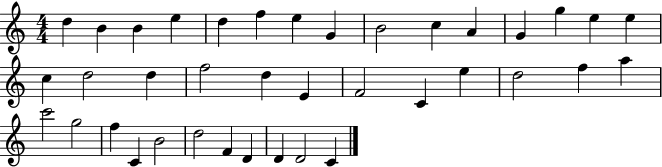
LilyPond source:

{
  \clef treble
  \numericTimeSignature
  \time 4/4
  \key c \major
  d''4 b'4 b'4 e''4 | d''4 f''4 e''4 g'4 | b'2 c''4 a'4 | g'4 g''4 e''4 e''4 | \break c''4 d''2 d''4 | f''2 d''4 e'4 | f'2 c'4 e''4 | d''2 f''4 a''4 | \break c'''2 g''2 | f''4 c'4 b'2 | d''2 f'4 d'4 | d'4 d'2 c'4 | \break \bar "|."
}